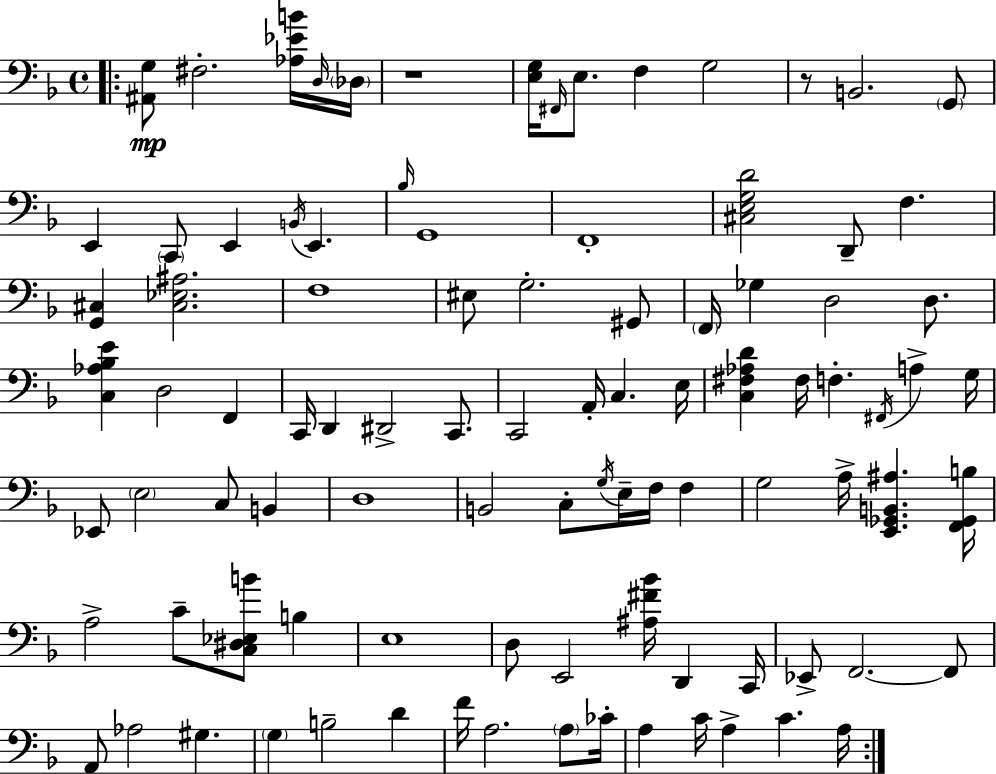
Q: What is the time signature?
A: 4/4